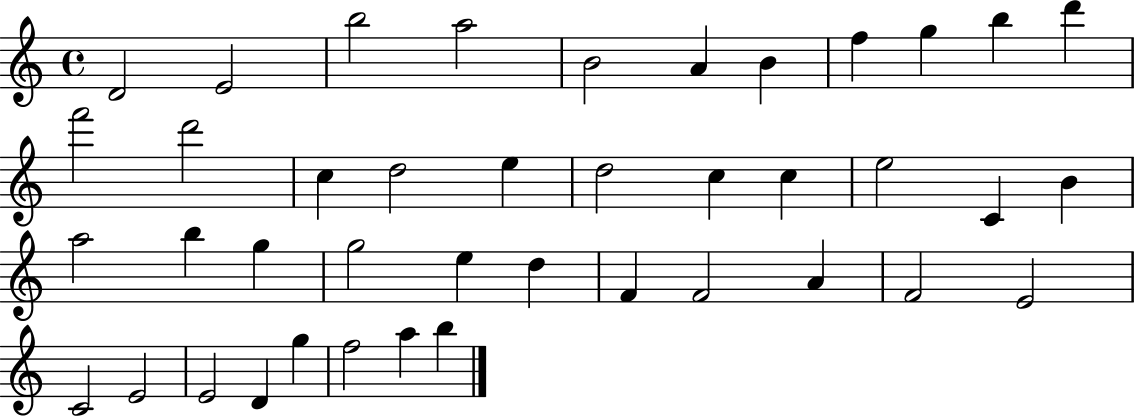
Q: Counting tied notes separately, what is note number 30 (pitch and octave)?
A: F4